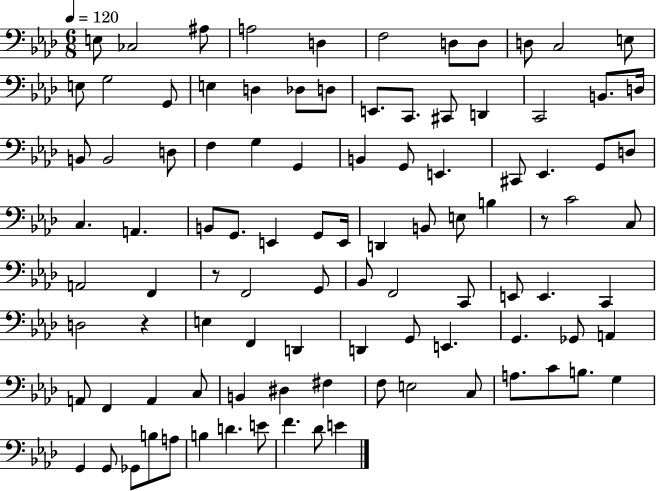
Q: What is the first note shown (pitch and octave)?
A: E3